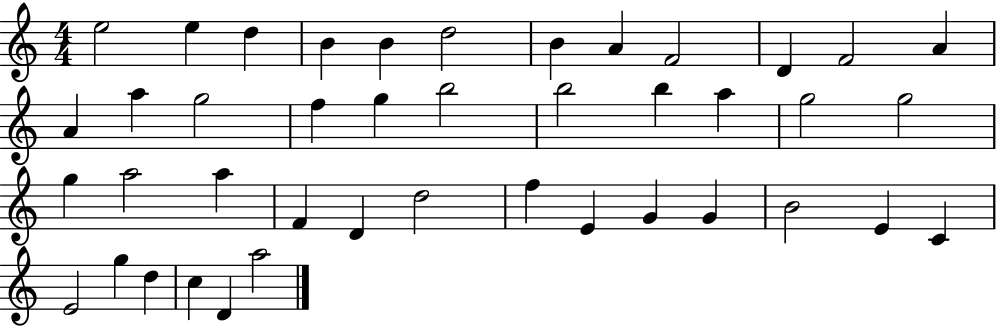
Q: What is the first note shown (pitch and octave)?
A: E5